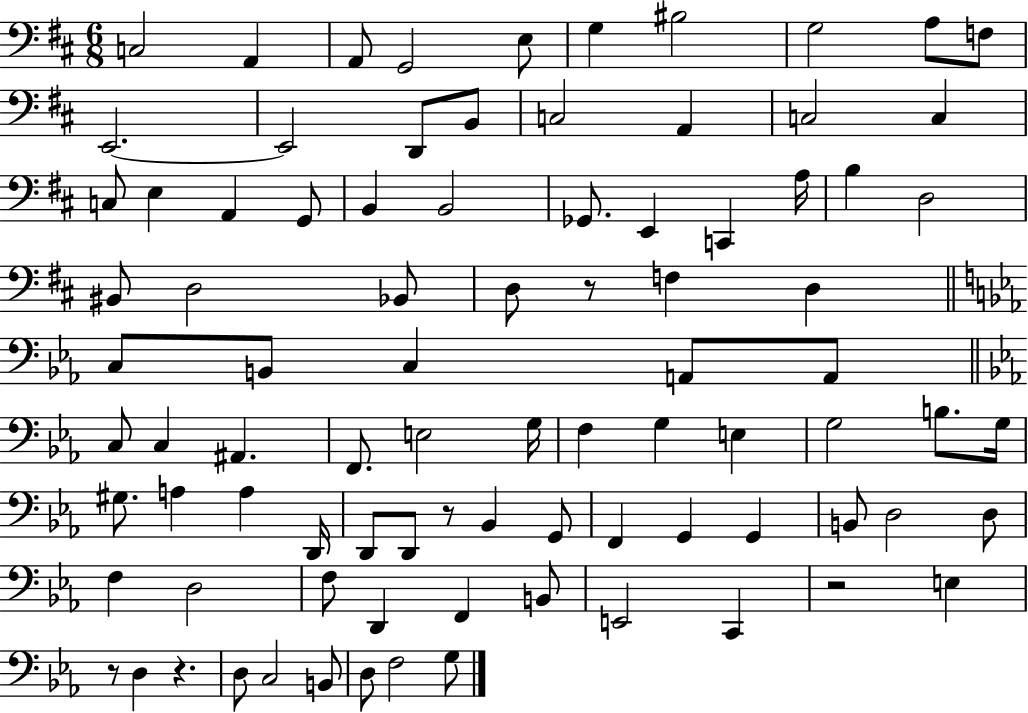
C3/h A2/q A2/e G2/h E3/e G3/q B#3/h G3/h A3/e F3/e E2/h. E2/h D2/e B2/e C3/h A2/q C3/h C3/q C3/e E3/q A2/q G2/e B2/q B2/h Gb2/e. E2/q C2/q A3/s B3/q D3/h B#2/e D3/h Bb2/e D3/e R/e F3/q D3/q C3/e B2/e C3/q A2/e A2/e C3/e C3/q A#2/q. F2/e. E3/h G3/s F3/q G3/q E3/q G3/h B3/e. G3/s G#3/e. A3/q A3/q D2/s D2/e D2/e R/e Bb2/q G2/e F2/q G2/q G2/q B2/e D3/h D3/e F3/q D3/h F3/e D2/q F2/q B2/e E2/h C2/q R/h E3/q R/e D3/q R/q. D3/e C3/h B2/e D3/e F3/h G3/e